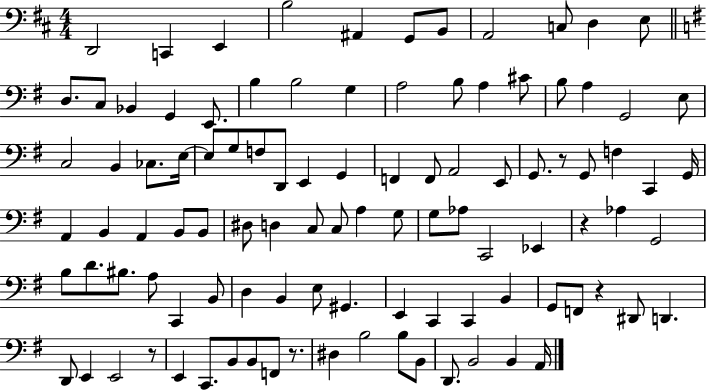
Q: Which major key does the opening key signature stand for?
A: D major